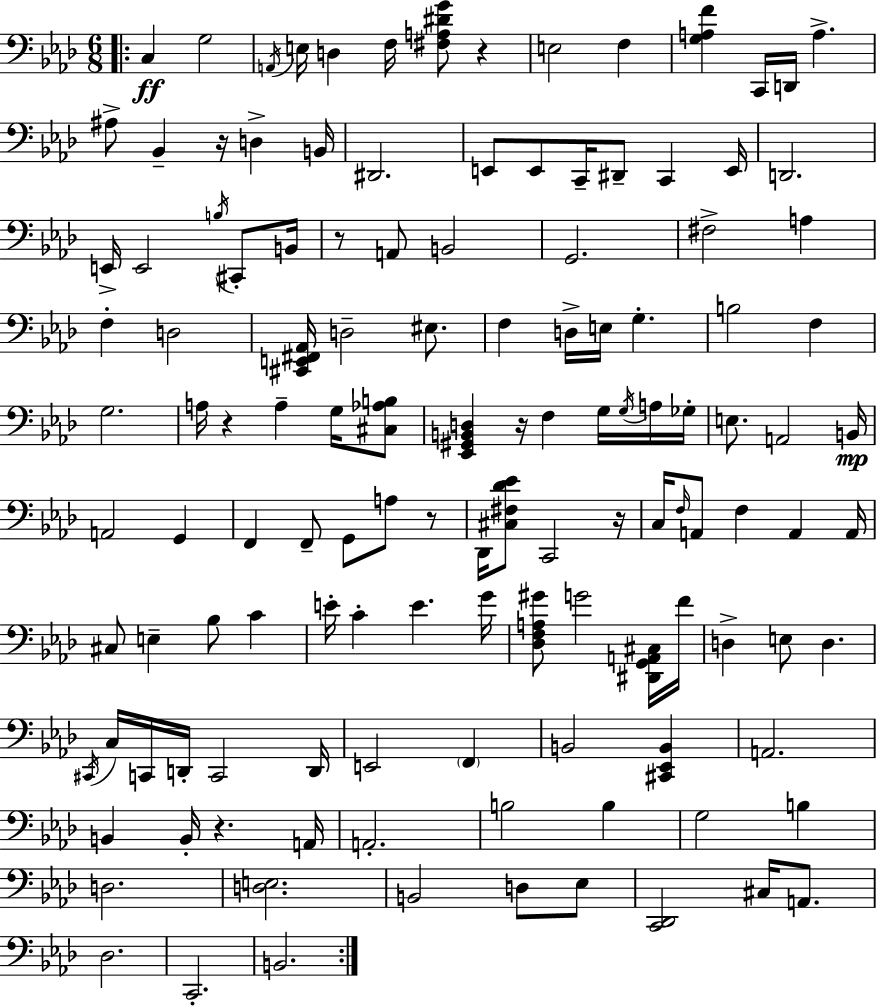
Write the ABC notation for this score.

X:1
T:
M:6/8
L:1/8
K:Ab clef=bass
|: !ff!C,2 G,4 | {/=A,,/2} =E,/2 =D,2 F,/2 [^F,=A,^DG] z2 | =E,4 F,2 | [G,=A,F]2 C,,/2 =D,,/2 !accent!=A,3 |
!accent!^A, !tenuto!B,,2 z/2 !accent!=D,2 =B,,/2 | ^D,,6 | =E,, =E,, !tenuto!C,,/2 !tenuto!^D,, C,,2 =E,,/2 | =D,,6 |
!accent!=E,,/2 =E,,4 {/=B,/2} .^C,, =B,,/2 | z =A,, =B,,4 | G,,6 | !accent!^F,4 =A,2 |
.F,2 =D,4 | [^C,,=E,,^F,,A,,]/2 !tenuto!=D,4 ^E,3/2 | F,2 !accent!=D,/2 =E,/2 .G,3 | =B,4 F,2 |
G,6 | =A,/2 z2 !tenuto!=A,2 G,/2 [^C,_A,=B,] | [E,,^G,,=B,,=D,]2 z/2 F,2 =G,/2 {/=G,/2} =A,/2 ._G,/2 | =E,3/2 =A,,4 !mp!=B,,/2 |
=A,,4 G,,2 | F,,2 !tenuto!F,, G,, =A, z | D,,/2 [^C,^F,DE] =C,,4 z/2 | C,/2 {F,/2} =A,, F,2 =A,,2 =A,,/2 |
^C, !tenuto!=E,2 B, =C2 | .=E/2 .C2 =E3 G/2 | [D,F,=A,^G] =G4 [^D,,=G,,=A,,^C,]/2 F/2 | !accent!=D,2 =E, =D,3 |
{/^C,,/2} =C,/2 =C,,/2 .=D,,/2 =C,,4 =D,,/2 | =E,,4 F,,2 | =B,,4 [^C,,E,,=B,,]2 | =A,,6 |
=B,,2 .=B,,/2 z3 =A,,/2 | .=A,,6 | =B,4 =B,2 | G,4 =B,2 |
=D,6 | [=D,=E,]6 | =B,,4 =D, E, | [C,,D,,]4 ^C,/2 =A,,3/2 |
D,6 | .C,,6 | =B,,6 :|